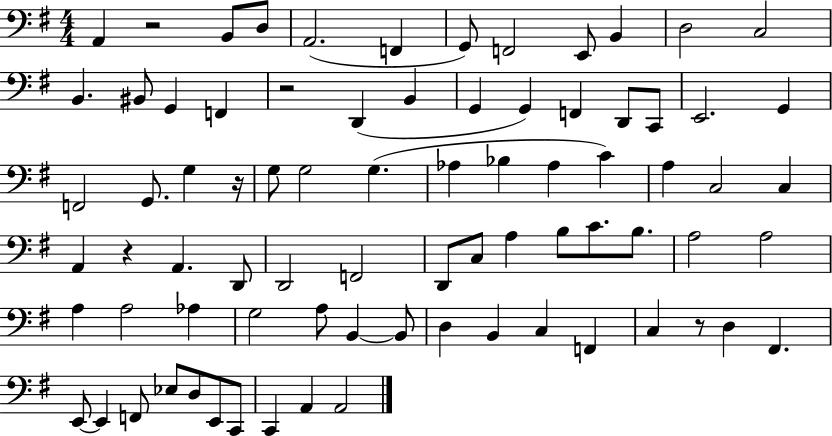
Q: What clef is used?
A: bass